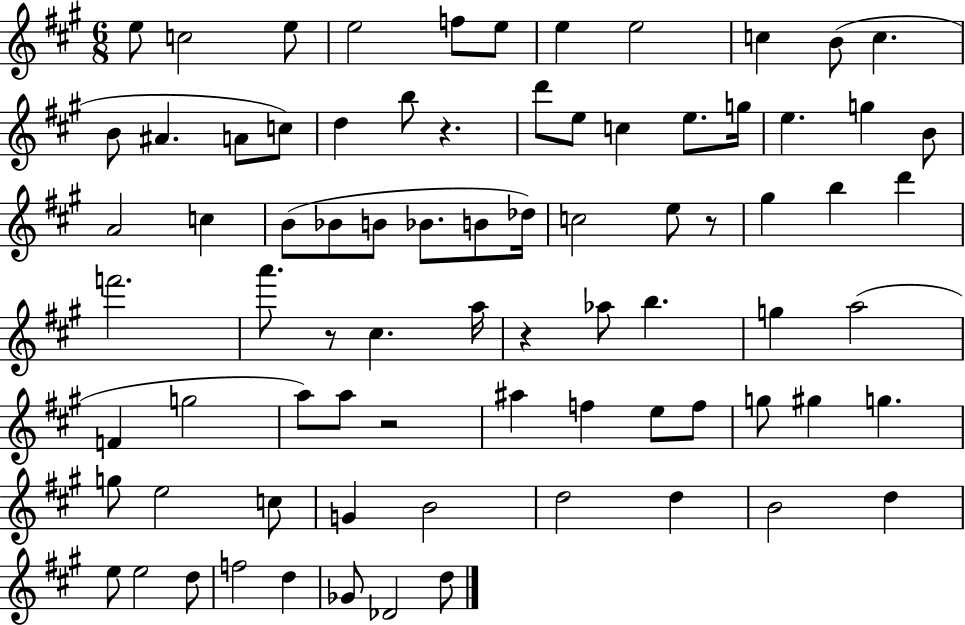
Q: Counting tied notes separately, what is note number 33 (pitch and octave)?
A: Db5